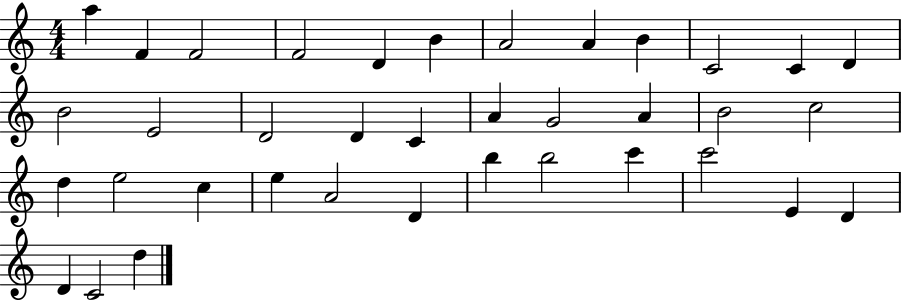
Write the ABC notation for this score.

X:1
T:
M:4/4
L:1/8
K:C
a2 F2 F4 | F4 D2 B2 | A4 A2 B2 | C4 C2 D2 |
B4 E4 | D4 D2 C2 | A2 G4 A2 | B4 c4 |
d2 e4 c2 | e2 A4 D2 | b2 b4 c'2 | c'4 E2 D2 |
D2 C4 d2 |]